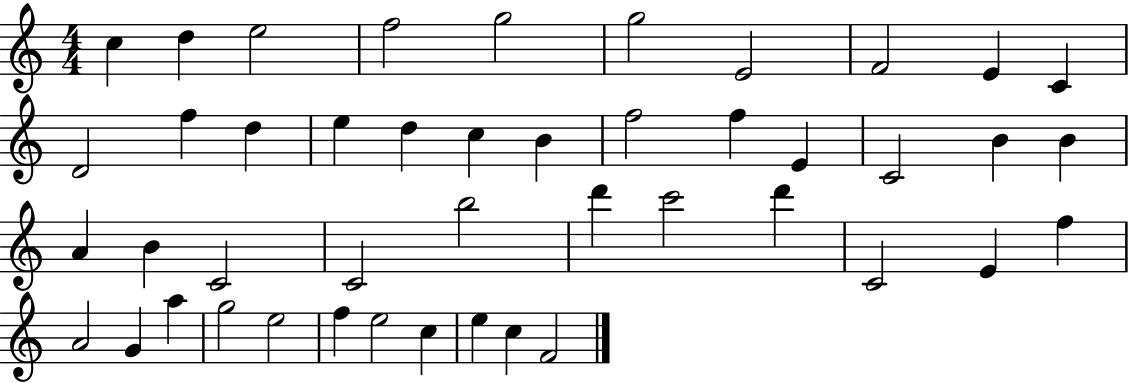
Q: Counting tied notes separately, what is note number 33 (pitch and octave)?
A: E4